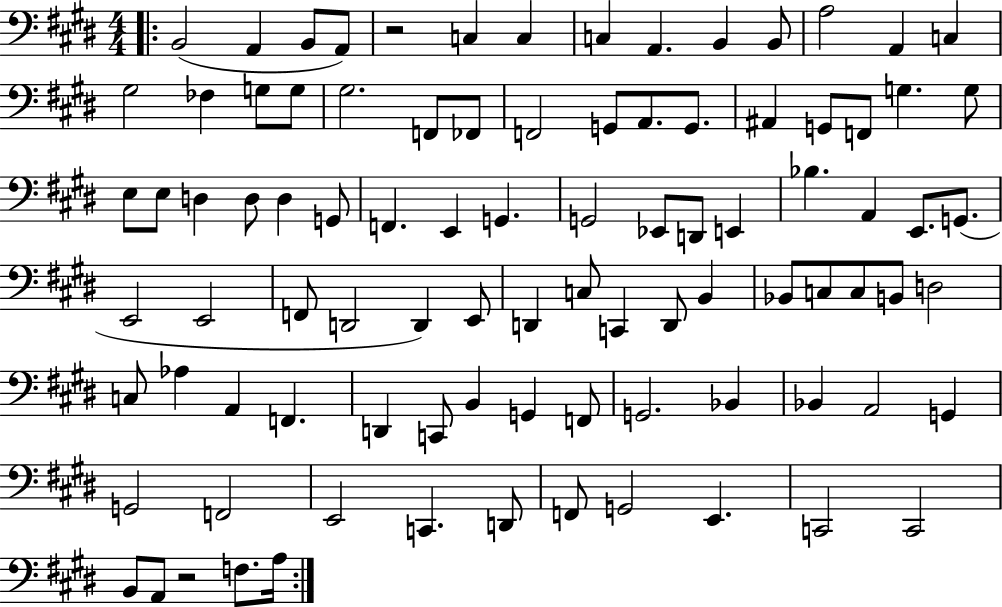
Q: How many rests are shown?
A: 2